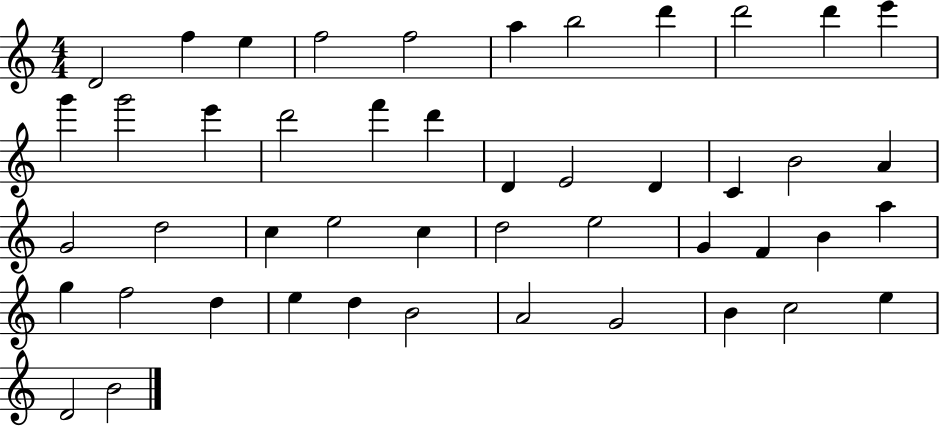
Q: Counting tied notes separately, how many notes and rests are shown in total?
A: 47